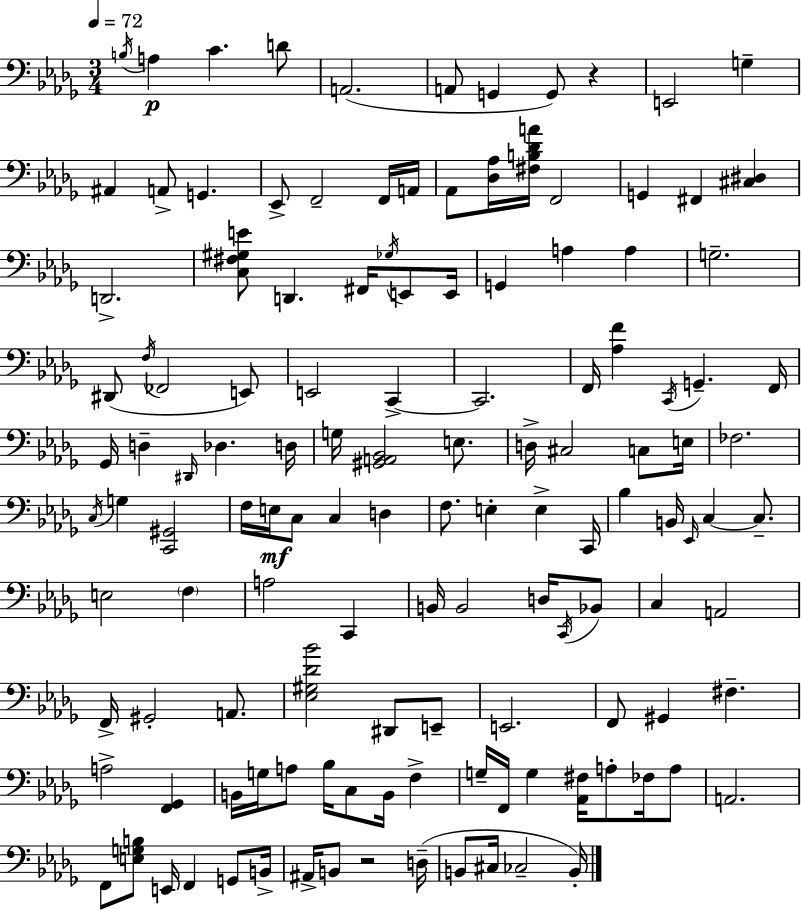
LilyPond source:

{
  \clef bass
  \numericTimeSignature
  \time 3/4
  \key bes \minor
  \tempo 4 = 72
  \acciaccatura { b16 }\p a4 c'4. d'8 | a,2.( | a,8 g,4 g,8) r4 | e,2 g4-- | \break ais,4 a,8-> g,4. | ees,8-> f,2-- f,16 a,16 | aes,8 <des aes>16 <fis b des' a'>16 f,2 | g,4 fis,4 <cis dis>4 | \break d,2.-> | <c fis gis e'>8 d,4. fis,16 \acciaccatura { ges16 } e,8 e,16 | g,4 a4 a4 | g2.-- | \break dis,8( \acciaccatura { f16 } fes,2 e,8) | e,2 c,4->~ | c,2. | f,16 <aes f'>4 \acciaccatura { c,16 } g,4.-- f,16 | \break ges,16 d4-- \grace { dis,16 } des4. d16 | g16 <gis, a, bes,>2 e8. | d16-> cis2 c8 e16 | fes2. | \break \acciaccatura { c16 } g4 <c, gis,>2 | f16 e16\mf c8 c4 d4 | f8. e4-. e4-> c,16 | bes4 b,16 \grace { ees,16 } c4~ c8.-- | \break e2 \parenthesize f4 | a2 c,4 | b,16 b,2 d16 \acciaccatura { c,16 } bes,8 | c4 a,2 | \break f,16-> gis,2-. a,8. | <ees gis des' bes'>2 dis,8 e,8-- | e,2. | f,8 gis,4 fis4.-- | \break a2-> <f, ges,>4 | b,16 g16 a8 bes16 c8 b,16 f4-> | g16-- f,16 g4 <aes, fis>16 a8-. fes16 a8 | a,2. | \break f,8 <e g b>8 e,16 f,4 g,8 b,16-> | ais,16-> b,8 r2 d16--( | b,8 cis16 ces2-- b,16-.) | \bar "|."
}